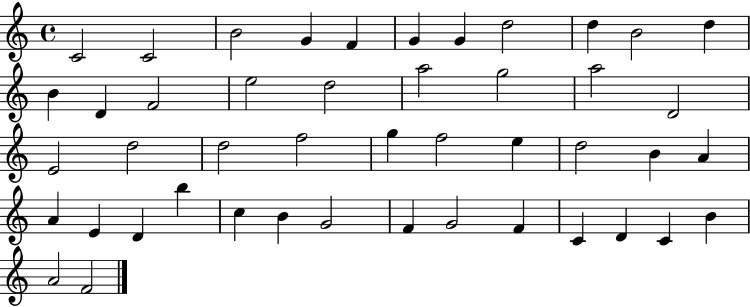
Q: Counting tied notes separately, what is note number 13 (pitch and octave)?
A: D4